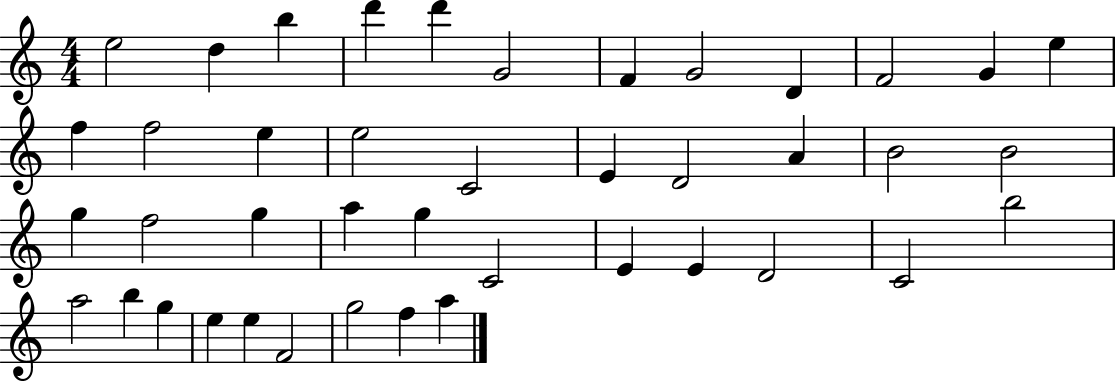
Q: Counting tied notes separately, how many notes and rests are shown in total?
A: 42